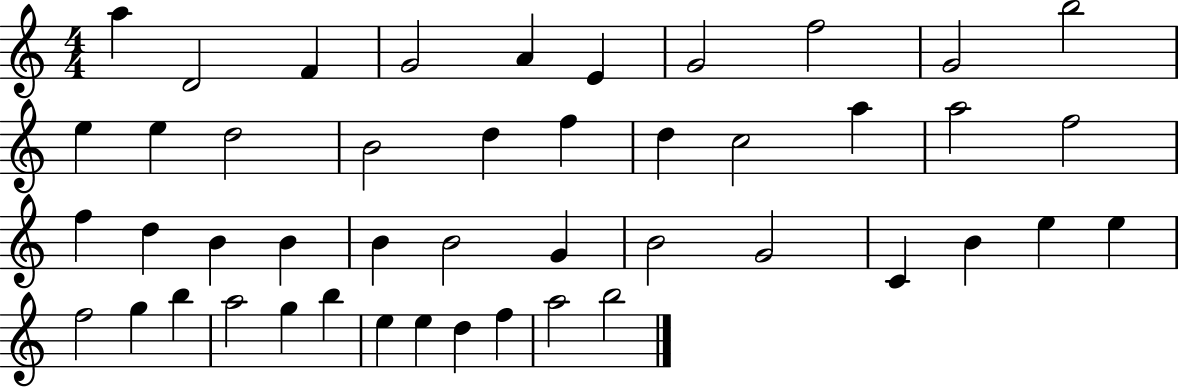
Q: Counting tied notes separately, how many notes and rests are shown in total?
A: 46